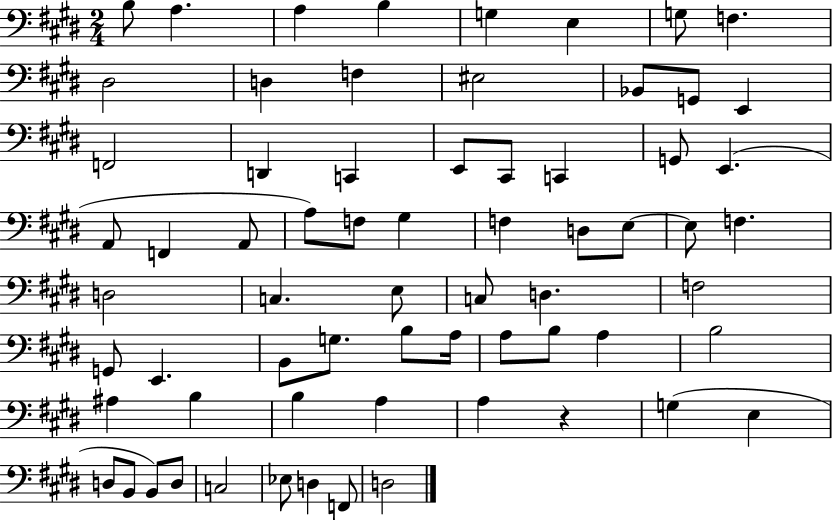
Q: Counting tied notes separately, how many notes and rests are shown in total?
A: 67